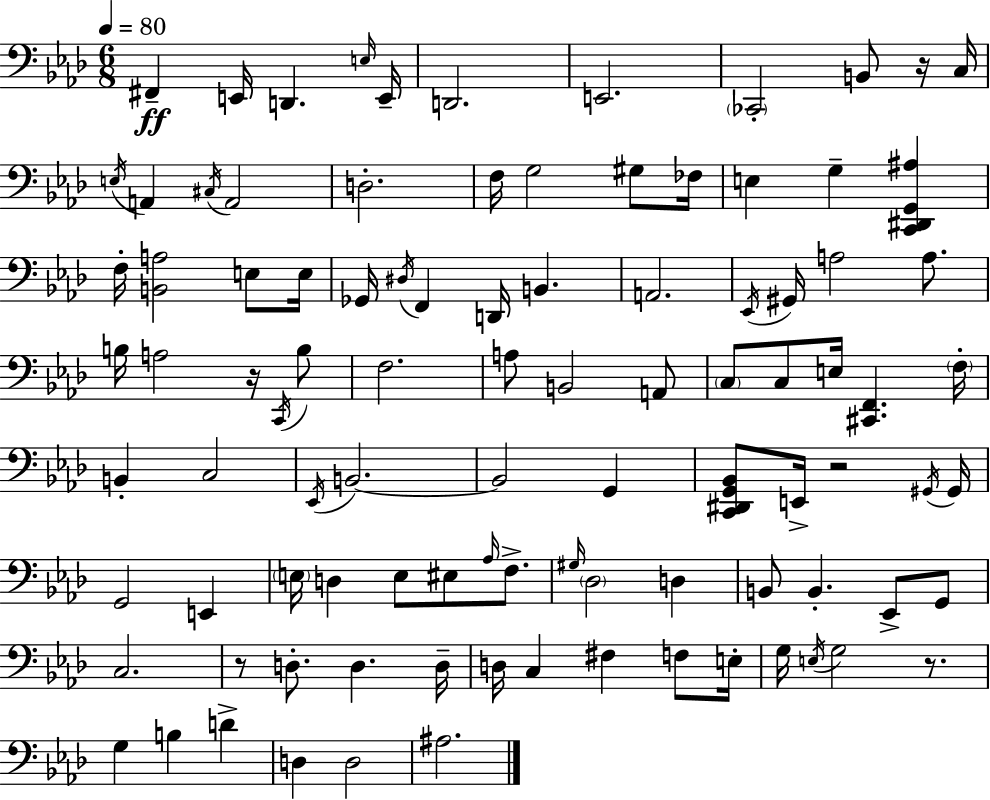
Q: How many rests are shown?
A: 5